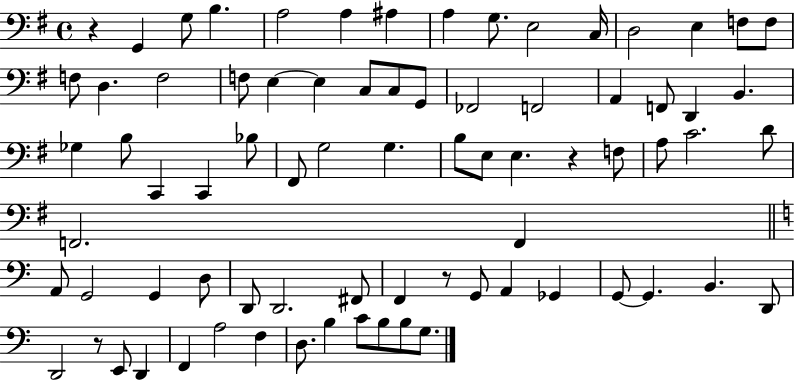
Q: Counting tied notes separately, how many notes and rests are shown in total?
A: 77